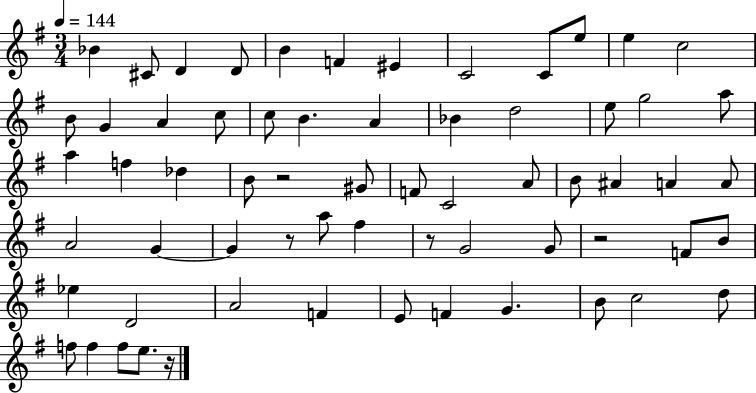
{
  \clef treble
  \numericTimeSignature
  \time 3/4
  \key g \major
  \tempo 4 = 144
  bes'4 cis'8 d'4 d'8 | b'4 f'4 eis'4 | c'2 c'8 e''8 | e''4 c''2 | \break b'8 g'4 a'4 c''8 | c''8 b'4. a'4 | bes'4 d''2 | e''8 g''2 a''8 | \break a''4 f''4 des''4 | b'8 r2 gis'8 | f'8 c'2 a'8 | b'8 ais'4 a'4 a'8 | \break a'2 g'4~ | g'4 r8 a''8 fis''4 | r8 g'2 g'8 | r2 f'8 b'8 | \break ees''4 d'2 | a'2 f'4 | e'8 f'4 g'4. | b'8 c''2 d''8 | \break f''8 f''4 f''8 e''8. r16 | \bar "|."
}